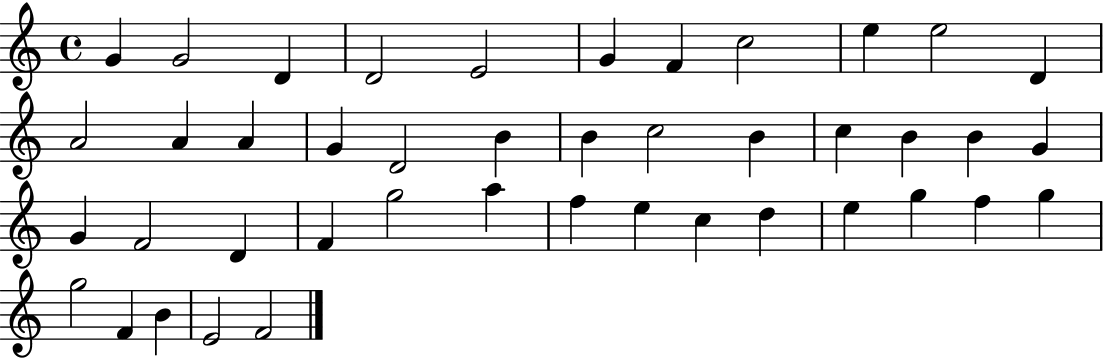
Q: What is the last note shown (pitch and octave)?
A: F4